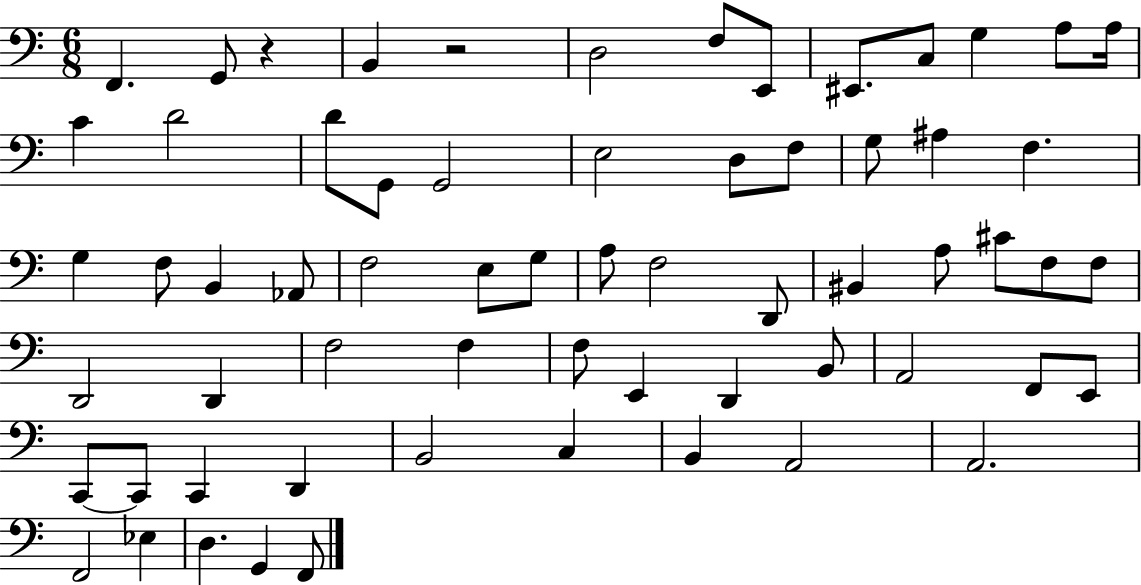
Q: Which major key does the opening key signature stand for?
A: C major